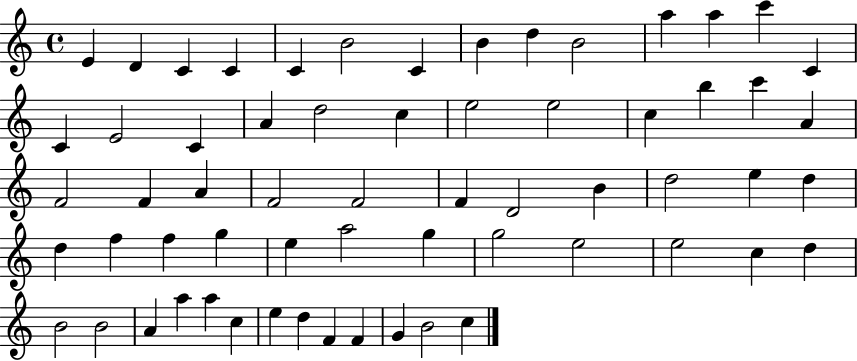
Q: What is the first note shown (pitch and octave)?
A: E4